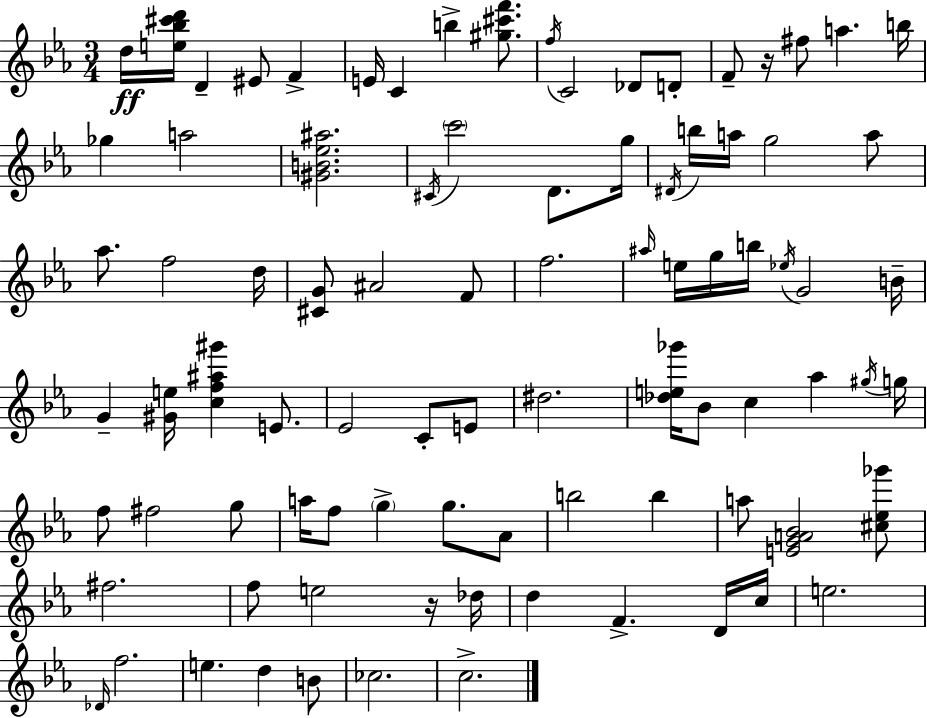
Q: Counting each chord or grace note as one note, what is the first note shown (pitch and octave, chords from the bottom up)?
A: D5